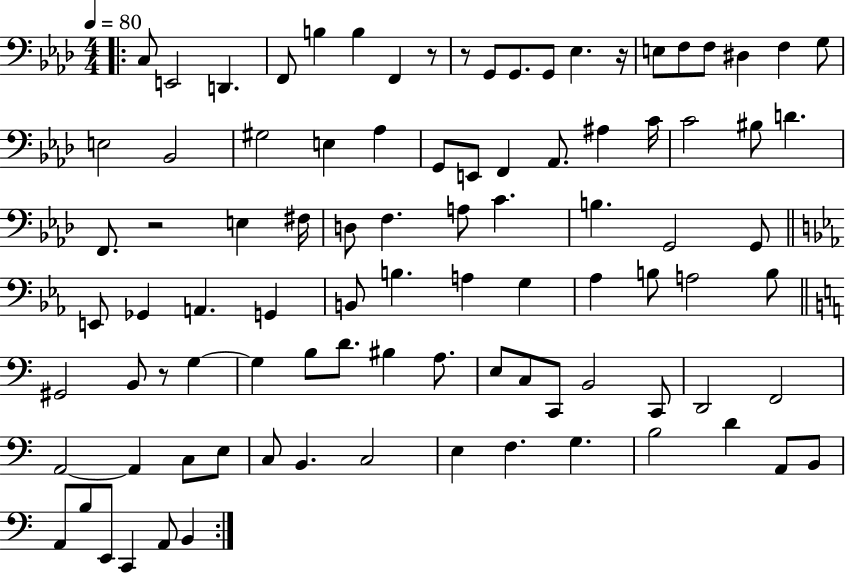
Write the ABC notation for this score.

X:1
T:
M:4/4
L:1/8
Q:1/4=80
K:Ab clef=bass
|: C, =E,,4 =D,,3 | F,, =B,2 =B,2 F,,2 z | z G,, G,,3/2 G,, E,3 z/2 | =E, F, F, ^D,2 F,2 G, |
=E,4 B,,4 | ^G,4 =E,2 A,2 | G,, =E,, F,,2 A,,3/2 ^A,2 C/2 | C4 ^B, =D3 |
F,,3/2 z4 =E,2 ^F,/2 | =D, F,3 =A, C3 | =B,3 G,,4 G,, ||
K:Cm clef=bass
=E,, _G,,2 =A,,3 =G,,2 | =B,, =B,3 =A,2 G,2 | A,2 =B, =A,4 =B, ||
K:C clef=bass
^G,,4 B,, z =G,2- | G,2 B, D3/2 ^B,2 A,3/2 | E, C, C,, B,,4 C,, | D,,4 F,,4 |
A,,4- A,,2 C, E, | C, B,,3 C,4 | E,2 F,3 G,3 | B,4 D2 A,, B,, |
A,, B, E,, C,,2 A,, B,,2 :|